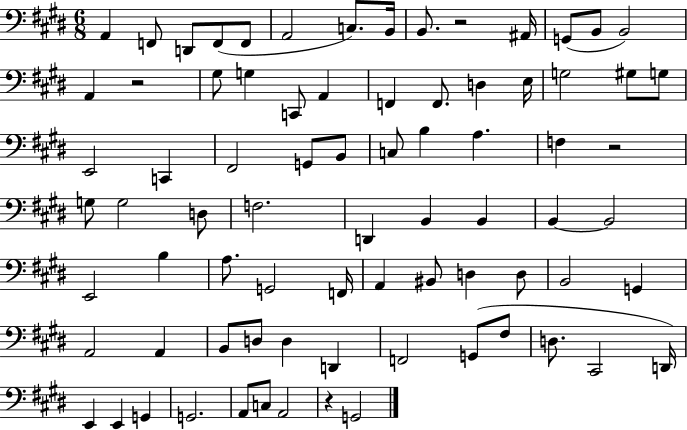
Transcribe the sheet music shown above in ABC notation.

X:1
T:
M:6/8
L:1/8
K:E clef=bass
A,,2 =F,, =D,, (=F,, =F,, | A,,4 =C,3/2) B,,/2 | B,,3/2 z4 ^A,,/2 | (=G,, B,, B,,4) |
A,,2 z4 | G, =G,2 =C,, A,,2 | =F,,2 =F,,3/2 =D,2 E,/2 | =G,4 ^G, =G, |
E,,4 =C,,2 | F,,4 =G,, B,, | =C, B,2 A,3 | =F,2 z4 |
=G, =G,4 =D, | =F,6 | =D,,2 B,,2 B,,2 | B,,2- B,,4 |
E,,4 B,2 | A,3/2 =G,,4 =F,,/2 | A,,2 ^B,, =D,2 =D, | B,,4 =G,,2 |
A,,4 A,,2 | B,, =D, =D,2 =D,,2 | =F,,4 (=G,, ^F, | =D,3/2 C,,4 =D,,/2) |
E,,2 E,,2 =G,,2 | =G,,6 | A,, =C, A,,4 | z2 =G,,4 |]